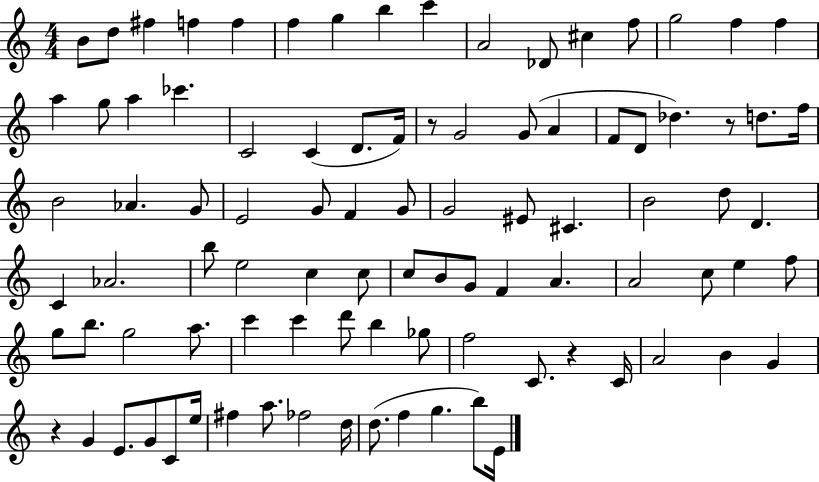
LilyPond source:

{
  \clef treble
  \numericTimeSignature
  \time 4/4
  \key c \major
  b'8 d''8 fis''4 f''4 f''4 | f''4 g''4 b''4 c'''4 | a'2 des'8 cis''4 f''8 | g''2 f''4 f''4 | \break a''4 g''8 a''4 ces'''4. | c'2 c'4( d'8. f'16) | r8 g'2 g'8( a'4 | f'8 d'8 des''4.) r8 d''8. f''16 | \break b'2 aes'4. g'8 | e'2 g'8 f'4 g'8 | g'2 eis'8 cis'4. | b'2 d''8 d'4. | \break c'4 aes'2. | b''8 e''2 c''4 c''8 | c''8 b'8 g'8 f'4 a'4. | a'2 c''8 e''4 f''8 | \break g''8 b''8. g''2 a''8. | c'''4 c'''4 d'''8 b''4 ges''8 | f''2 c'8. r4 c'16 | a'2 b'4 g'4 | \break r4 g'4 e'8. g'8 c'8 e''16 | fis''4 a''8. fes''2 d''16 | d''8.( f''4 g''4. b''8) e'16 | \bar "|."
}